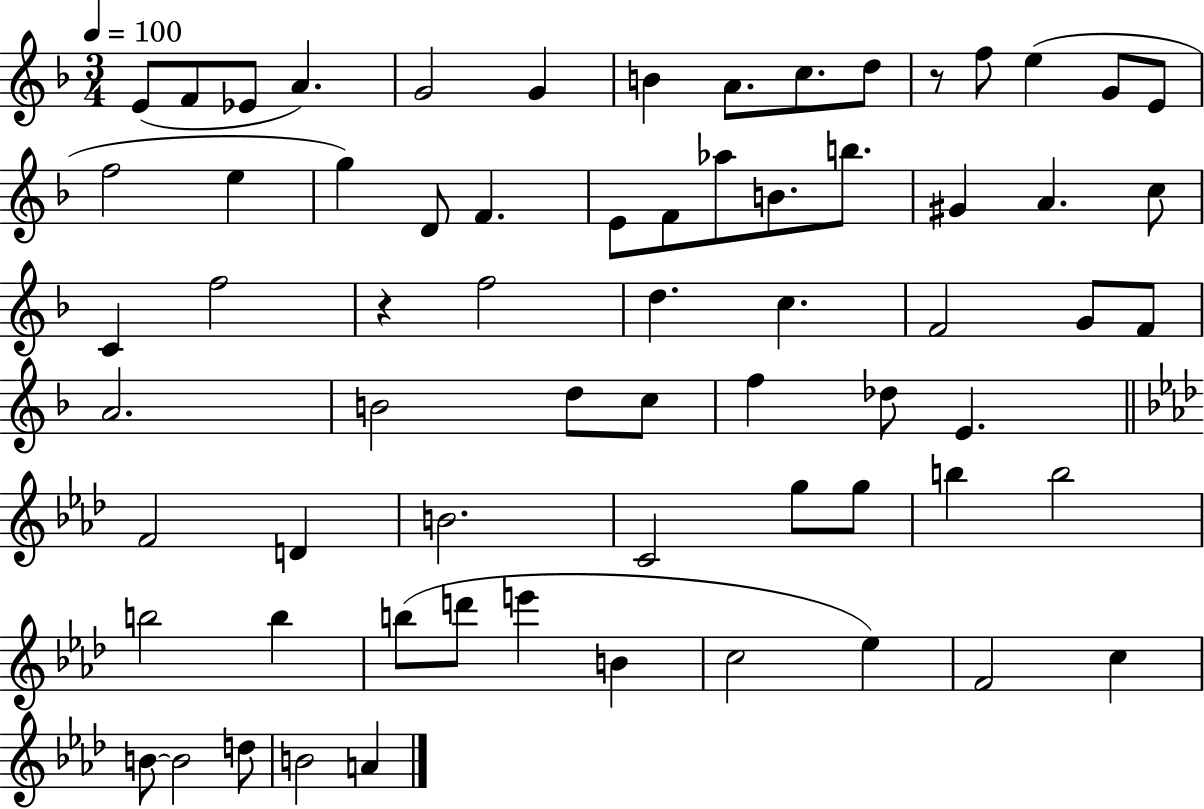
E4/e F4/e Eb4/e A4/q. G4/h G4/q B4/q A4/e. C5/e. D5/e R/e F5/e E5/q G4/e E4/e F5/h E5/q G5/q D4/e F4/q. E4/e F4/e Ab5/e B4/e. B5/e. G#4/q A4/q. C5/e C4/q F5/h R/q F5/h D5/q. C5/q. F4/h G4/e F4/e A4/h. B4/h D5/e C5/e F5/q Db5/e E4/q. F4/h D4/q B4/h. C4/h G5/e G5/e B5/q B5/h B5/h B5/q B5/e D6/e E6/q B4/q C5/h Eb5/q F4/h C5/q B4/e B4/h D5/e B4/h A4/q